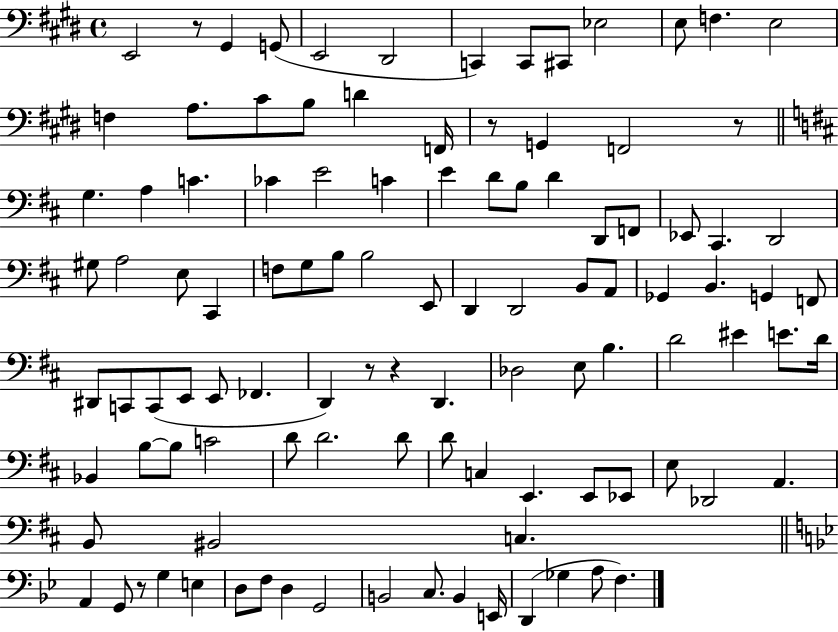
E2/h R/e G#2/q G2/e E2/h D#2/h C2/q C2/e C#2/e Eb3/h E3/e F3/q. E3/h F3/q A3/e. C#4/e B3/e D4/q F2/s R/e G2/q F2/h R/e G3/q. A3/q C4/q. Cb4/q E4/h C4/q E4/q D4/e B3/e D4/q D2/e F2/e Eb2/e C#2/q. D2/h G#3/e A3/h E3/e C#2/q F3/e G3/e B3/e B3/h E2/e D2/q D2/h B2/e A2/e Gb2/q B2/q. G2/q F2/e D#2/e C2/e C2/e E2/e E2/e Fb2/q. D2/q R/e R/q D2/q. Db3/h E3/e B3/q. D4/h E#4/q E4/e. D4/s Bb2/q B3/e B3/e C4/h D4/e D4/h. D4/e D4/e C3/q E2/q. E2/e Eb2/e E3/e Db2/h A2/q. B2/e B#2/h C3/q. A2/q G2/e R/e G3/q E3/q D3/e F3/e D3/q G2/h B2/h C3/e. B2/q E2/s D2/q Gb3/q A3/e F3/q.